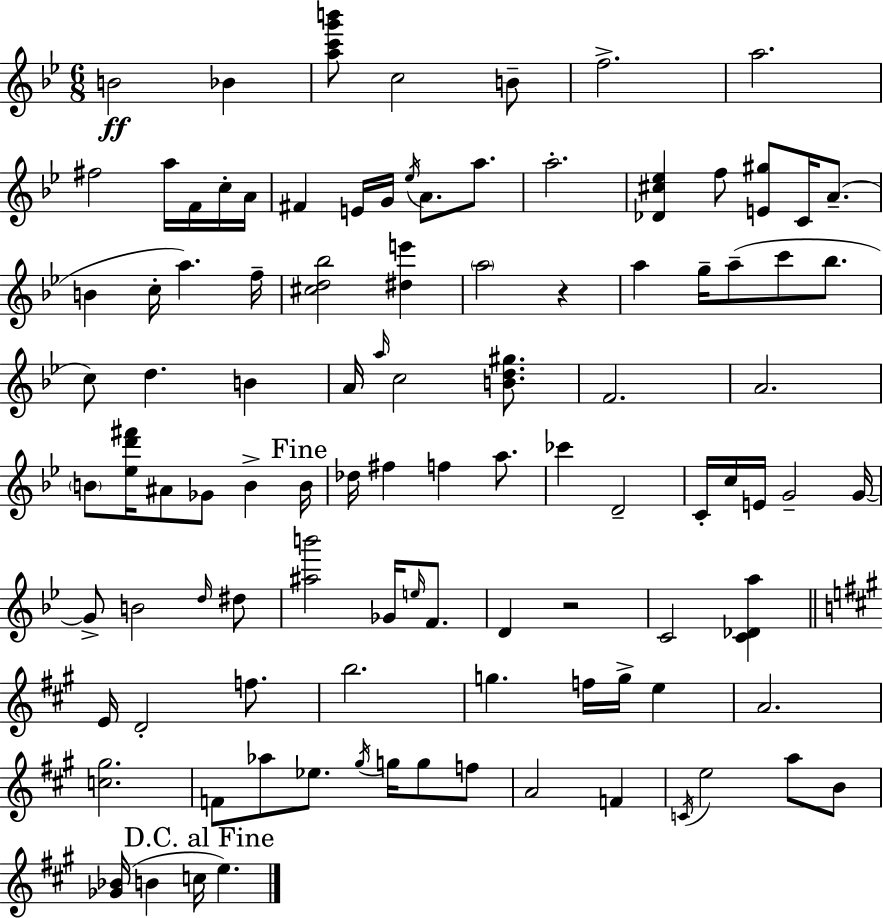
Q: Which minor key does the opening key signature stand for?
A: G minor